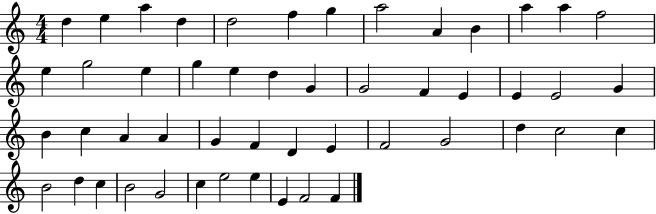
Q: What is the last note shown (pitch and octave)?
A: F4